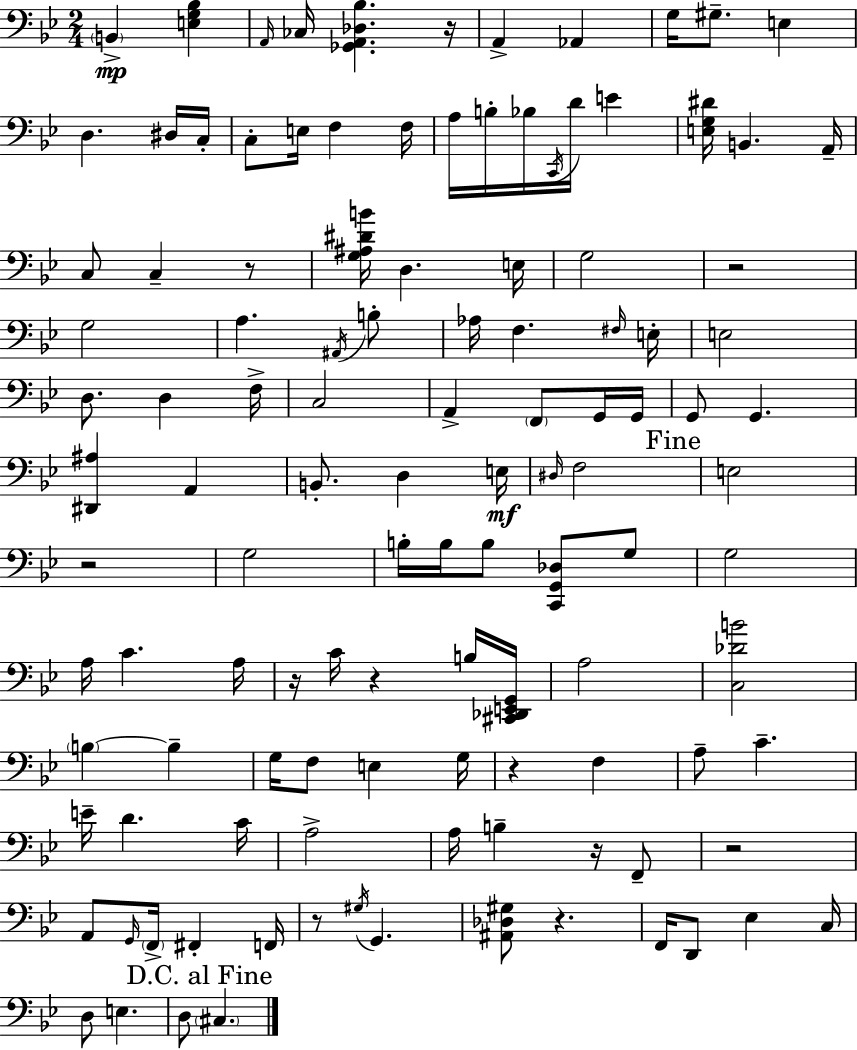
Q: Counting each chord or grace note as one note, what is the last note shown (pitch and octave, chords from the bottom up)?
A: C#3